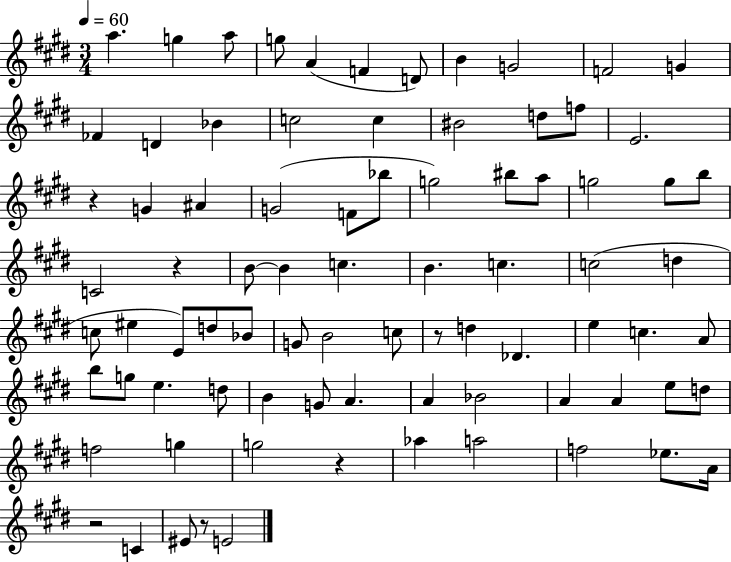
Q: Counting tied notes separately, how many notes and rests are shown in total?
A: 82